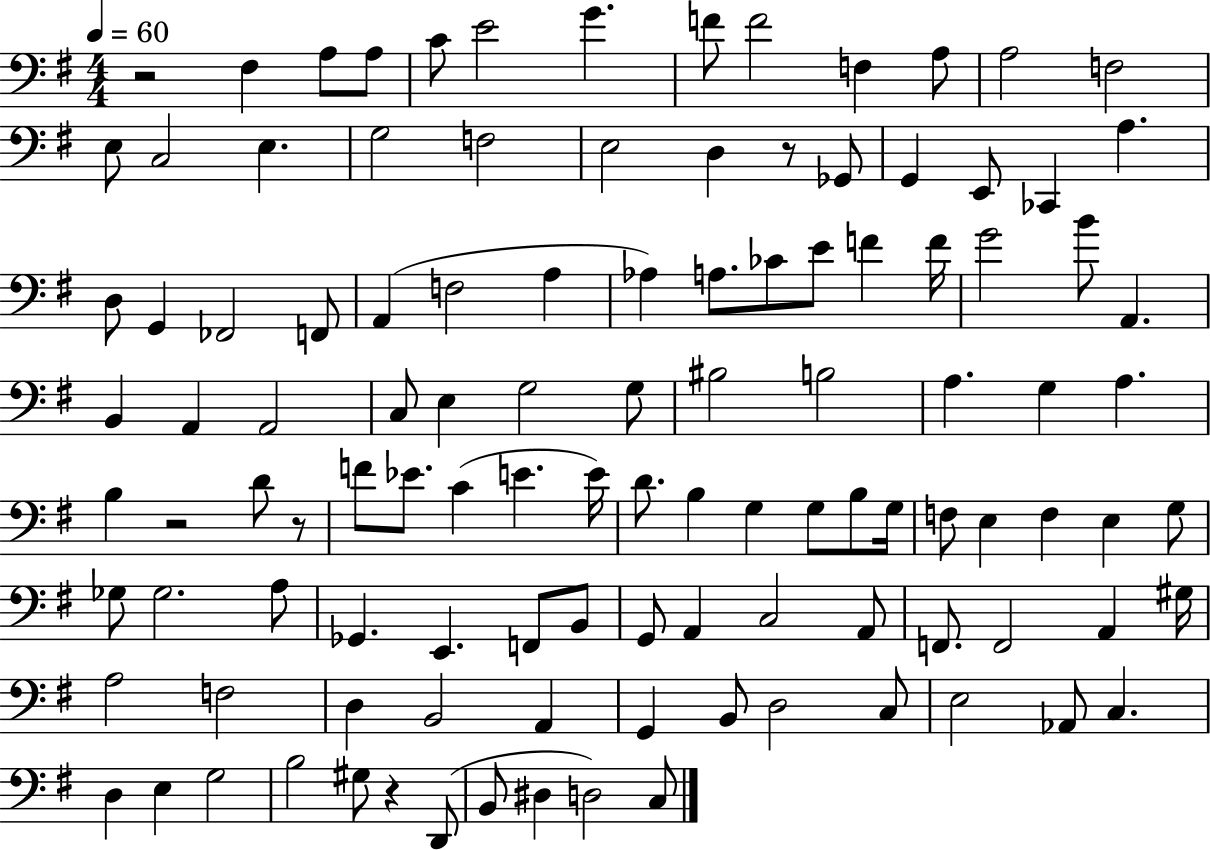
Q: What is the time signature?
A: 4/4